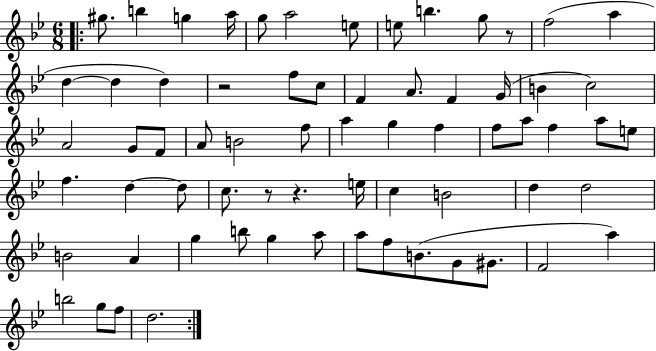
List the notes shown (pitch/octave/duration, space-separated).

G#5/e. B5/q G5/q A5/s G5/e A5/h E5/e E5/e B5/q. G5/e R/e F5/h A5/q D5/q D5/q D5/q R/h F5/e C5/e F4/q A4/e. F4/q G4/s B4/q C5/h A4/h G4/e F4/e A4/e B4/h F5/e A5/q G5/q F5/q F5/e A5/e F5/q A5/e E5/e F5/q. D5/q D5/e C5/e. R/e R/q. E5/s C5/q B4/h D5/q D5/h B4/h A4/q G5/q B5/e G5/q A5/e A5/e F5/e B4/e. G4/e G#4/e. F4/h A5/q B5/h G5/e F5/e D5/h.